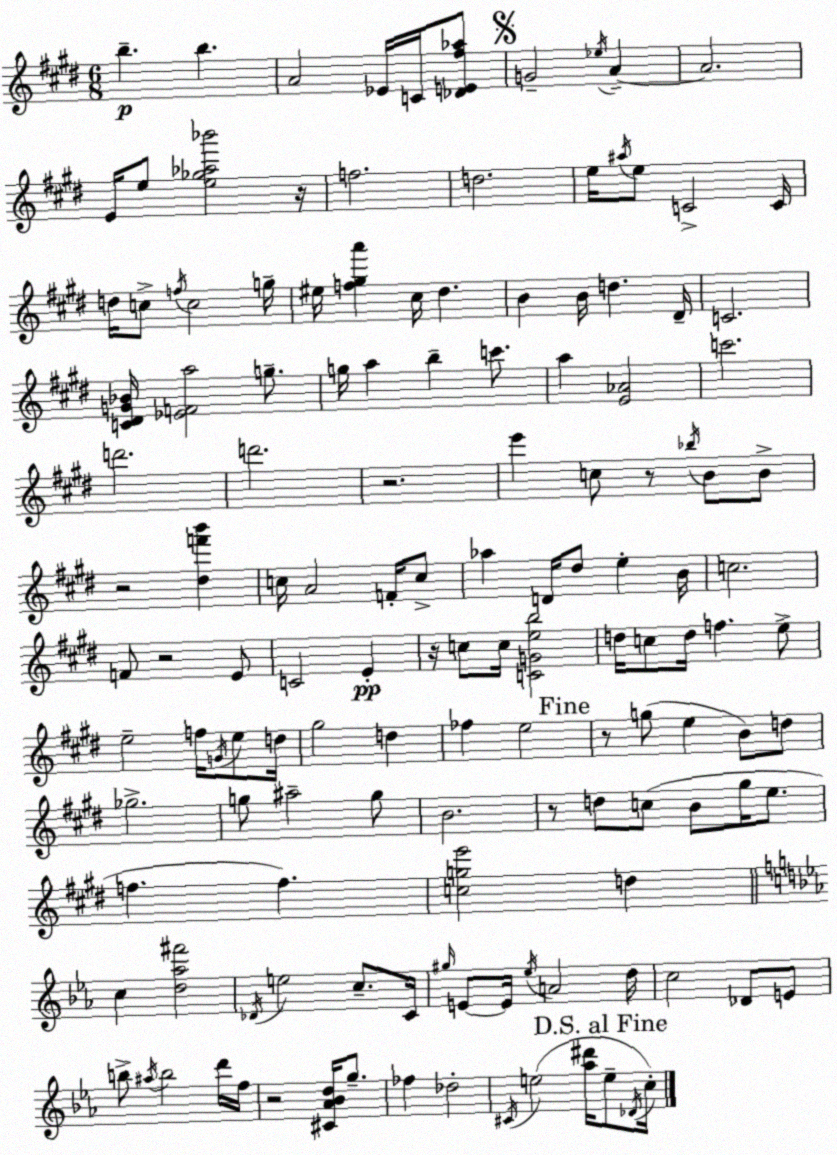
X:1
T:
M:6/8
L:1/8
K:E
!p!!tenuto!b3 b3 | A4 _E/2 =C/2 [_D=Ef_a] !segno!| !tenuto!=G4 {/_e/2} !tenuto!A2- | A6 |
E/2 e [e_g_a_b']4 z/2 | =f6 | =d6 | e/2 {/^a/2} e !accent!=C4 =C/2 |
=d/2 !accent!=c {/=f/2} =c4 !tenuto!=g/2 | ^e/2 [=fga']2 c/2 d3 | B2 B/2 =d3 !tenuto!^D/2 | =C6 |
[=CD=G_B]/2 [_E=Fa]4 !tenuto!=g3/2 | =g/2 a2 !tenuto!b2 =c'3/2 | a2 [E_A]4 | =c'6 |
=d'6 | =d'6 | z6 | e'2 =c z {/_b/2} =B !accent!=B |
z4 [d=f'b']2 | =c/2 A4 .=F/2 !accent!=c | _a2 =D/2 ^d .e2 B/2 | =c6 |
=F z4 E | =C4 !pp!.E2 | z/2 =c =c/2 [=C=Geb]4 | =d/2 =c =d/2 =f3 !accent!e |
!tenuto!e4 =f/2 {/=G/2} e =d/2 | g4 =d2 | _f2 e4 "^Fine"| z (=g e2 B) =d |
!accent!_g6 | =g !tenuto!^a4 =g | B6 | z =d (=c B g/2 e3/2 |
=f3 =f3) | [=c=ge']4 =d2 ||
K:Eb
c2 [da^f']4 | {/_D/2} =e4 !tenuto!c3/2 C/2 | {^g/2} =E- =E/2 {/_e/2} =A4 d/2 | c4 _D =E |
!accent!=b {/^a/2} =b4 d'/2 f/2 | z4 [^CABd]/2 !tenuto!g3/2 | _f2 ._d4 | {/^C/2} (=e4 [a^d']/2 !tenuto!=e {/_D/2} .=c/2) "^D.S. al Fine"|]